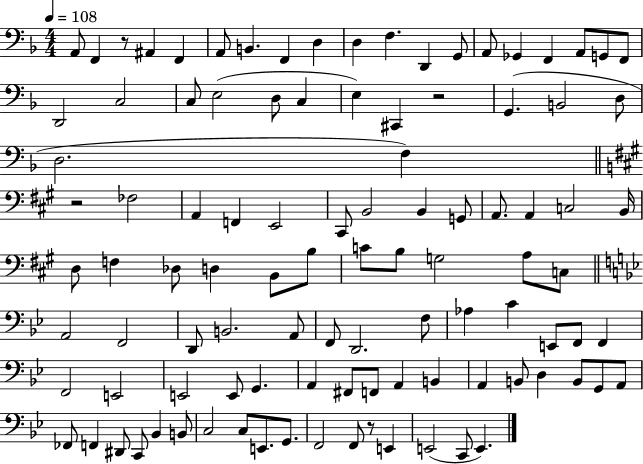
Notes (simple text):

A2/e F2/q R/e A#2/q F2/q A2/e B2/q. F2/q D3/q D3/q F3/q. D2/q G2/e A2/e Gb2/q F2/q A2/e G2/e F2/e D2/h C3/h C3/e E3/h D3/e C3/q E3/q C#2/q R/h G2/q. B2/h D3/e D3/h. F3/q R/h Fb3/h A2/q F2/q E2/h C#2/e B2/h B2/q G2/e A2/e. A2/q C3/h B2/s D3/e F3/q Db3/e D3/q B2/e B3/e C4/e B3/e G3/h A3/e C3/e A2/h F2/h D2/e B2/h. A2/e F2/e D2/h. F3/e Ab3/q C4/q E2/e F2/e F2/q F2/h E2/h E2/h E2/e G2/q. A2/q F#2/e F2/e A2/q B2/q A2/q B2/e D3/q B2/e G2/e A2/e Fb2/e F2/q D#2/e C2/e Bb2/q B2/e C3/h C3/e E2/e. G2/e. F2/h F2/e R/e E2/q E2/h C2/e E2/q.